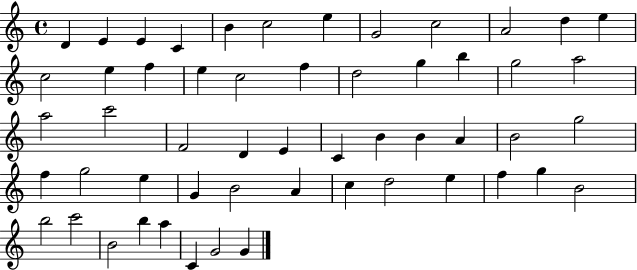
{
  \clef treble
  \time 4/4
  \defaultTimeSignature
  \key c \major
  d'4 e'4 e'4 c'4 | b'4 c''2 e''4 | g'2 c''2 | a'2 d''4 e''4 | \break c''2 e''4 f''4 | e''4 c''2 f''4 | d''2 g''4 b''4 | g''2 a''2 | \break a''2 c'''2 | f'2 d'4 e'4 | c'4 b'4 b'4 a'4 | b'2 g''2 | \break f''4 g''2 e''4 | g'4 b'2 a'4 | c''4 d''2 e''4 | f''4 g''4 b'2 | \break b''2 c'''2 | b'2 b''4 a''4 | c'4 g'2 g'4 | \bar "|."
}